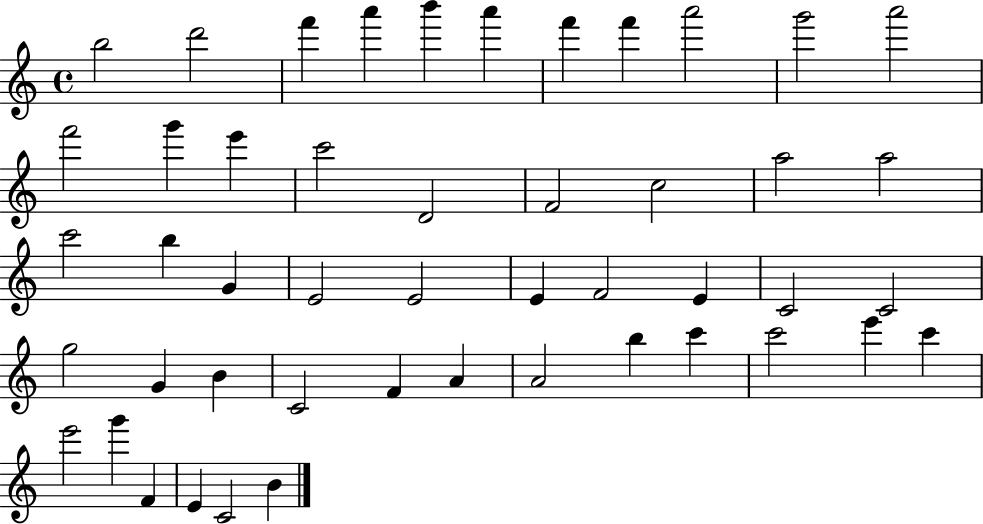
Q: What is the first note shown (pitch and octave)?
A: B5